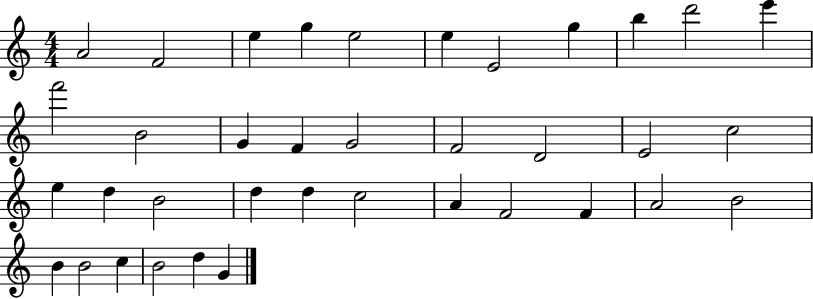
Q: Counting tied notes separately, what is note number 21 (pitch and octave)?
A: E5